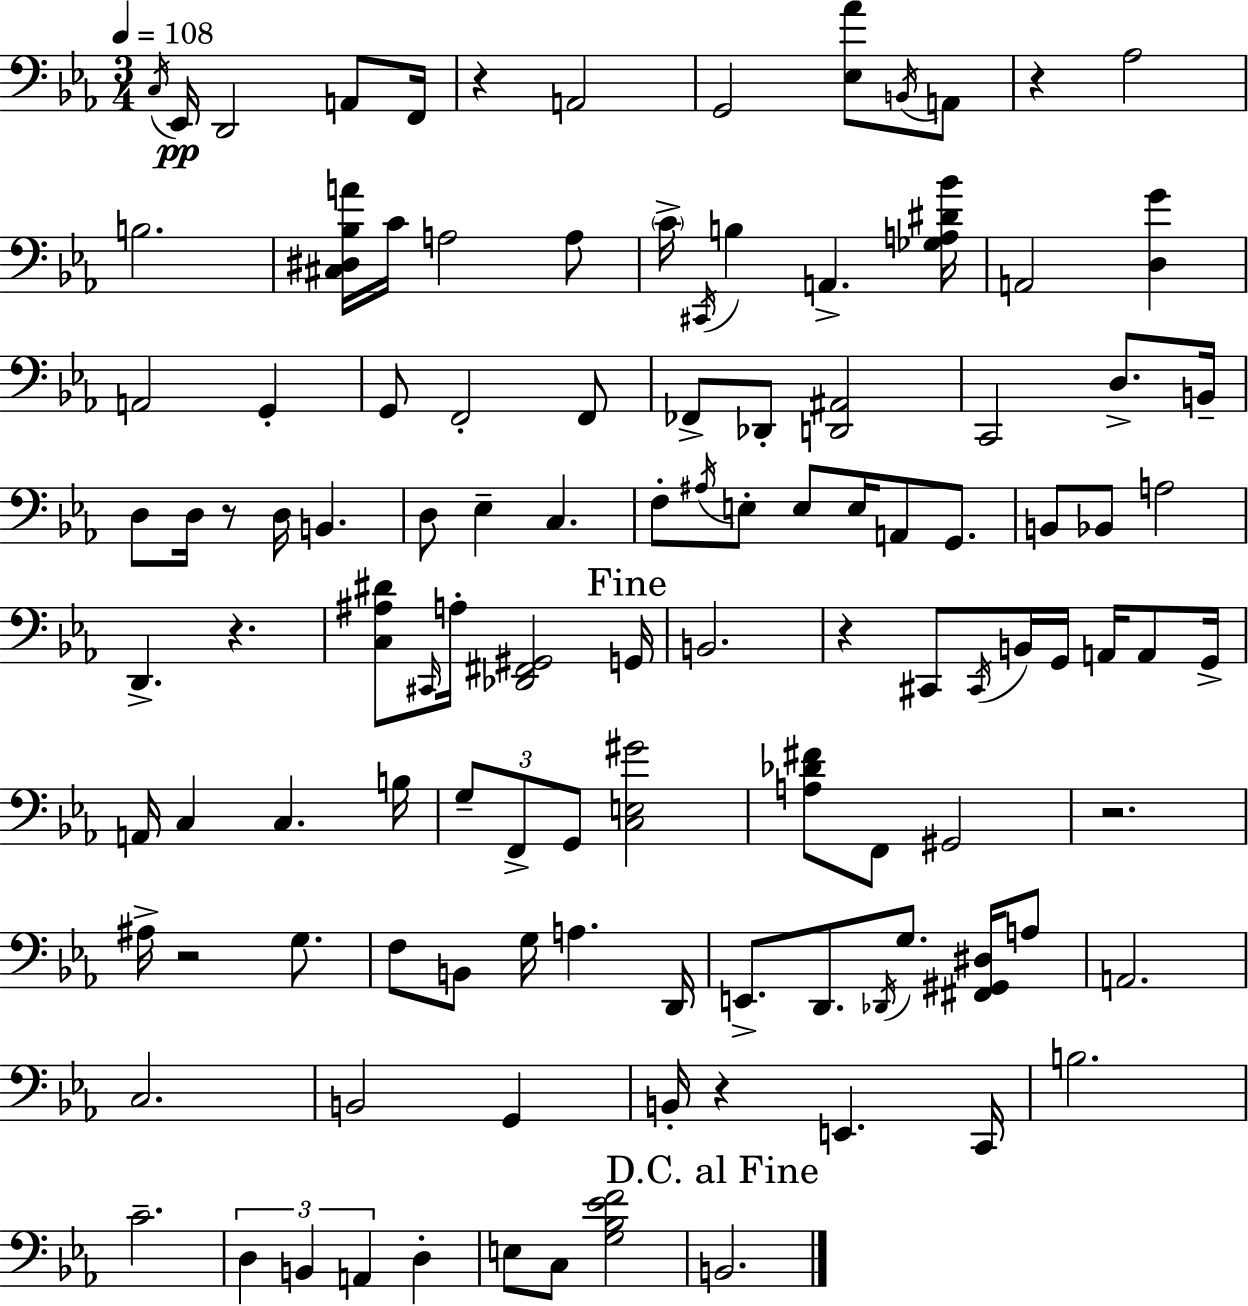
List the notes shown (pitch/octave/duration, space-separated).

{C3/s} Eb2/s D2/h A2/e F2/s R/q A2/h G2/h [Eb3,Ab4]/e {B2/s} A2/e R/q Ab3/h B3/h. [C#3,D#3,Bb3,A4]/s C4/s A3/h A3/e C4/s {C#2/s} B3/q A2/q. [Gb3,A3,D#4,Bb4]/s A2/h [D3,G4]/q A2/h G2/q G2/e F2/h F2/e Fb2/e Db2/e [D2,A#2]/h C2/h D3/e. B2/s D3/e D3/s R/e D3/s B2/q. D3/e Eb3/q C3/q. F3/e {A#3/s} E3/e E3/e E3/s A2/e G2/e. B2/e Bb2/e A3/h D2/q. R/q. [C3,A#3,D#4]/e {C#2/s} A3/s [Db2,F#2,G#2]/h G2/s B2/h. R/q C#2/e {C#2/s} B2/s G2/s A2/s A2/e G2/s A2/s C3/q C3/q. B3/s 3(G3/e F2/e G2/e) [C3,E3,G#4]/h [A3,Db4,F#4]/e F2/e G#2/h R/h. A#3/s R/h G3/e. F3/e B2/e G3/s A3/q. D2/s E2/e. D2/e. {Db2/s} G3/e. [F#2,G#2,D#3]/s A3/e A2/h. C3/h. B2/h G2/q B2/s R/q E2/q. C2/s B3/h. C4/h. 3(D3/q B2/q A2/q) D3/q E3/e C3/e [G3,Bb3,Eb4,F4]/h B2/h.